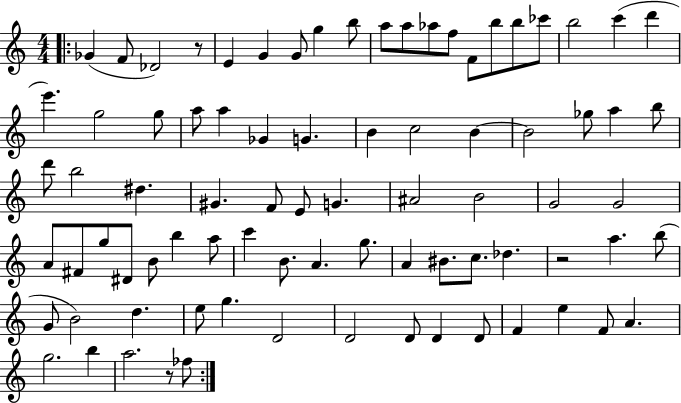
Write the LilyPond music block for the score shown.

{
  \clef treble
  \numericTimeSignature
  \time 4/4
  \key c \major
  \repeat volta 2 { \bar ".|:" ges'4( f'8 des'2) r8 | e'4 g'4 g'8 g''4 b''8 | a''8 a''8 aes''8 f''8 f'8 b''8 b''8 ces'''8 | b''2 c'''4( d'''4 | \break e'''4.) g''2 g''8 | a''8 a''4 ges'4 g'4. | b'4 c''2 b'4~ | b'2 ges''8 a''4 b''8 | \break d'''8 b''2 dis''4. | gis'4. f'8 e'8 g'4. | ais'2 b'2 | g'2 g'2 | \break a'8 fis'8 g''8 dis'8 b'8 b''4 a''8 | c'''4 b'8. a'4. g''8. | a'4 bis'8. c''8. des''4. | r2 a''4. b''8( | \break g'8 b'2) d''4. | e''8 g''4. d'2 | d'2 d'8 d'4 d'8 | f'4 e''4 f'8 a'4. | \break g''2. b''4 | a''2. r8 fes''8 | }
}